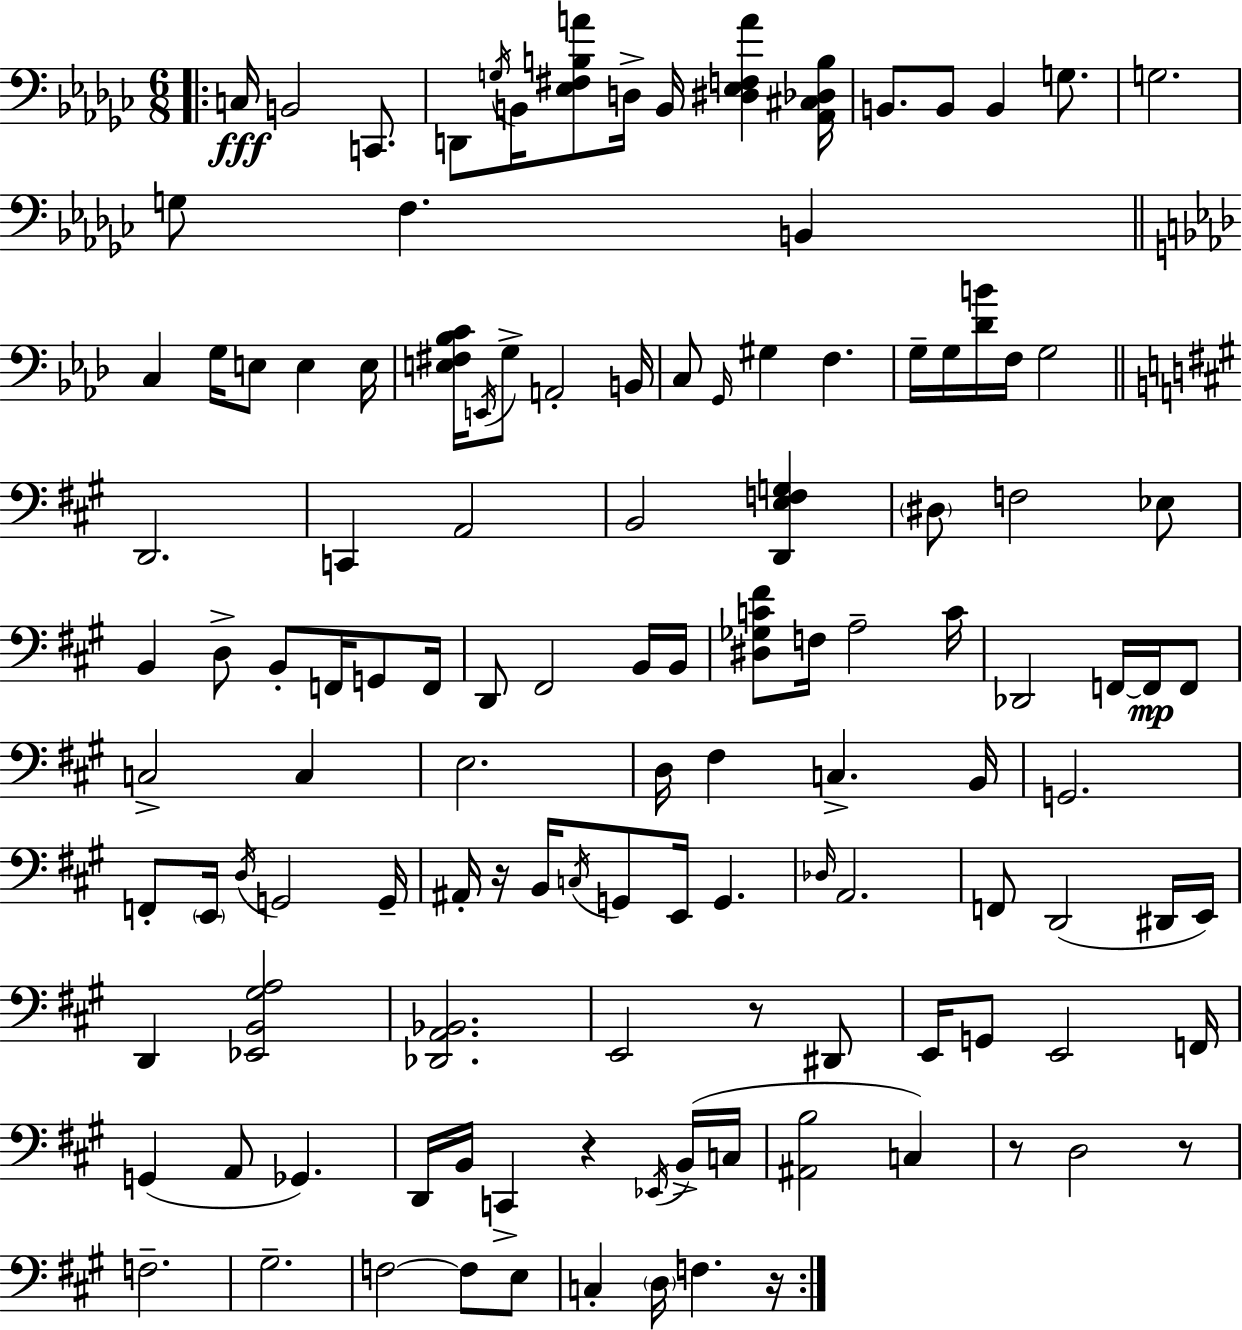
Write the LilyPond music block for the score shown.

{
  \clef bass
  \numericTimeSignature
  \time 6/8
  \key ees \minor
  \repeat volta 2 { \bar ".|:" c16\fff b,2 c,8. | d,8 \acciaccatura { g16 } b,16 <ees fis b a'>8 d16-> b,16 <dis ees f a'>4 <aes, cis des b>16 | b,8. b,8 b,4 g8. | g2. | \break g8 f4. b,4 | \bar "||" \break \key aes \major c4 g16 e8 e4 e16 | <e fis bes c'>16 \acciaccatura { e,16 } g8-> a,2-. b,16 | c8 \grace { g,16 } gis4 f4. | g16-- g16 <des' b'>16 f16 g2 | \break \bar "||" \break \key a \major d,2. | c,4 a,2 | b,2 <d, e f g>4 | \parenthesize dis8 f2 ees8 | \break b,4 d8-> b,8-. f,16 g,8 f,16 | d,8 fis,2 b,16 b,16 | <dis ges c' fis'>8 f16 a2-- c'16 | des,2 f,16~ f,16\mp f,8 | \break c2-> c4 | e2. | d16 fis4 c4.-> b,16 | g,2. | \break f,8-. \parenthesize e,16 \acciaccatura { d16 } g,2 g,16-- | ais,16-. r16 b,16 \acciaccatura { c16 } g,8 e,16 g,4. | \grace { des16 } a,2. | f,8 d,2( dis,16 e,16) | \break d,4 <ees, b, gis a>2 | <des, a, bes,>2. | e,2 r8 dis,8 | e,16 g,8 e,2 f,16 | \break g,4( a,8 ges,4.) | d,16 b,16 c,4-> r4 \acciaccatura { ees,16 }( b,16-> c16 | <ais, b>2 c4) | r8 d2 r8 | \break f2.-- | gis2.-- | f2~ f8 e8 | c4-. \parenthesize d16 f4. r16 | \break }
}